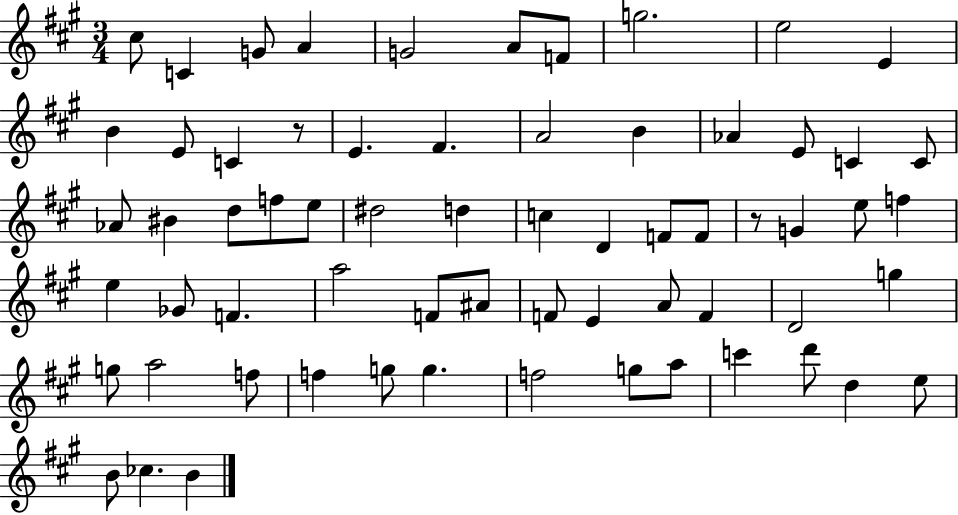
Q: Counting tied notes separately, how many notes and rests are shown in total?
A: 65